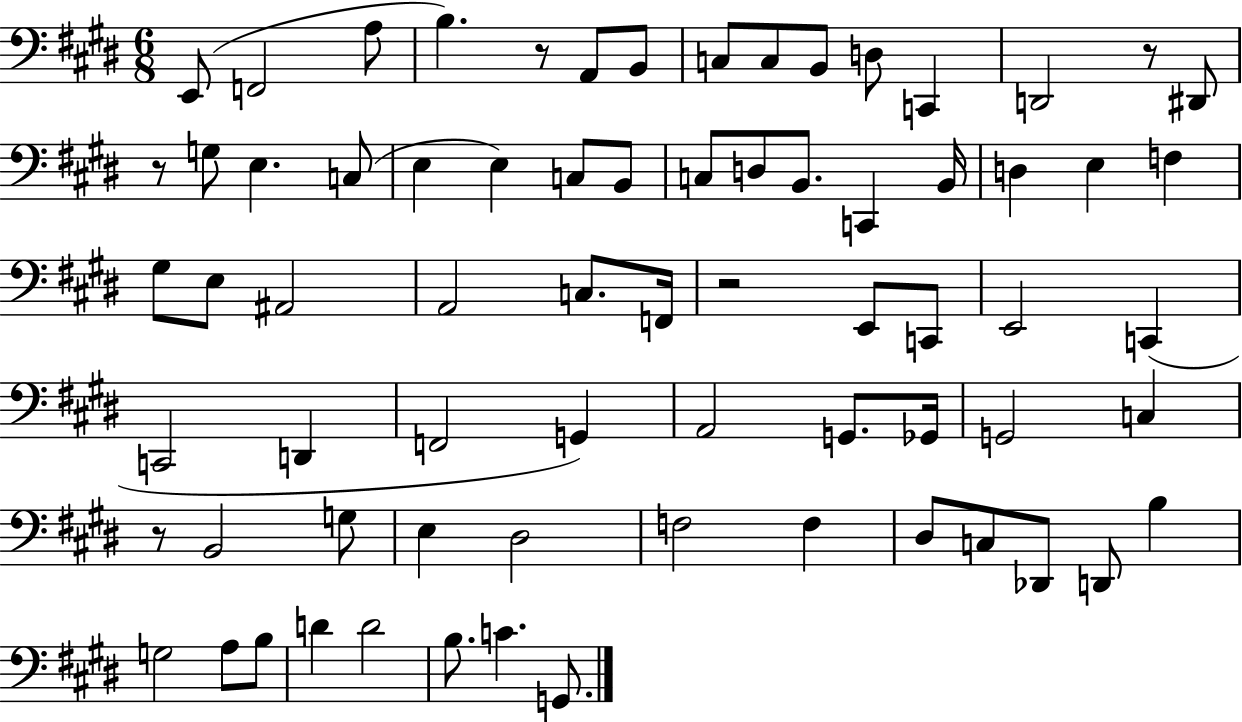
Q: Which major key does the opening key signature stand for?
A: E major